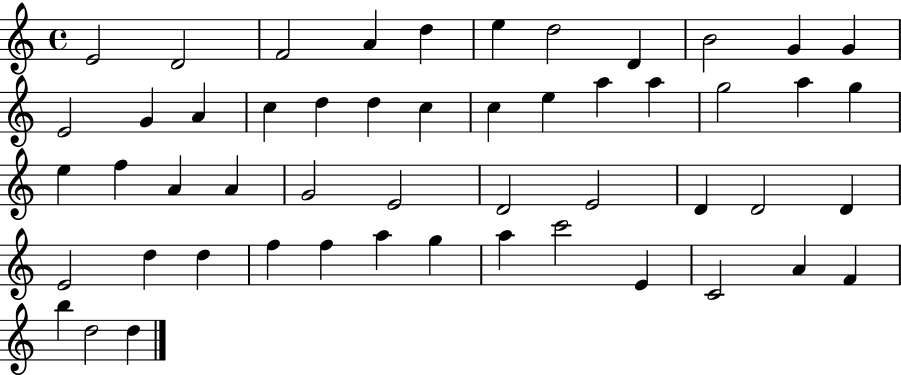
{
  \clef treble
  \time 4/4
  \defaultTimeSignature
  \key c \major
  e'2 d'2 | f'2 a'4 d''4 | e''4 d''2 d'4 | b'2 g'4 g'4 | \break e'2 g'4 a'4 | c''4 d''4 d''4 c''4 | c''4 e''4 a''4 a''4 | g''2 a''4 g''4 | \break e''4 f''4 a'4 a'4 | g'2 e'2 | d'2 e'2 | d'4 d'2 d'4 | \break e'2 d''4 d''4 | f''4 f''4 a''4 g''4 | a''4 c'''2 e'4 | c'2 a'4 f'4 | \break b''4 d''2 d''4 | \bar "|."
}